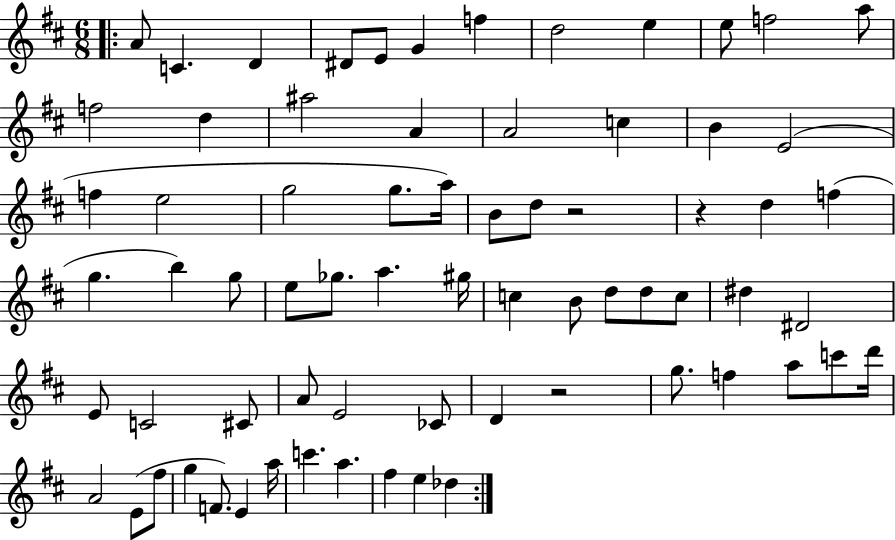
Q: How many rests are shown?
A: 3